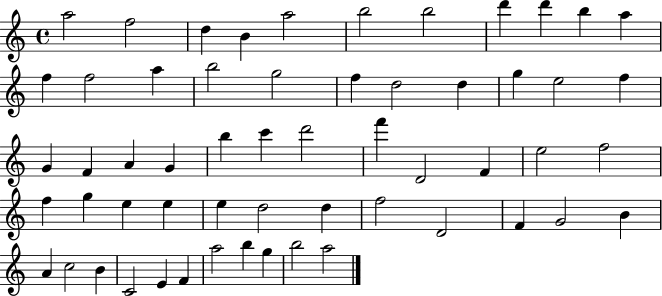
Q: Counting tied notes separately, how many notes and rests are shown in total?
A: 57